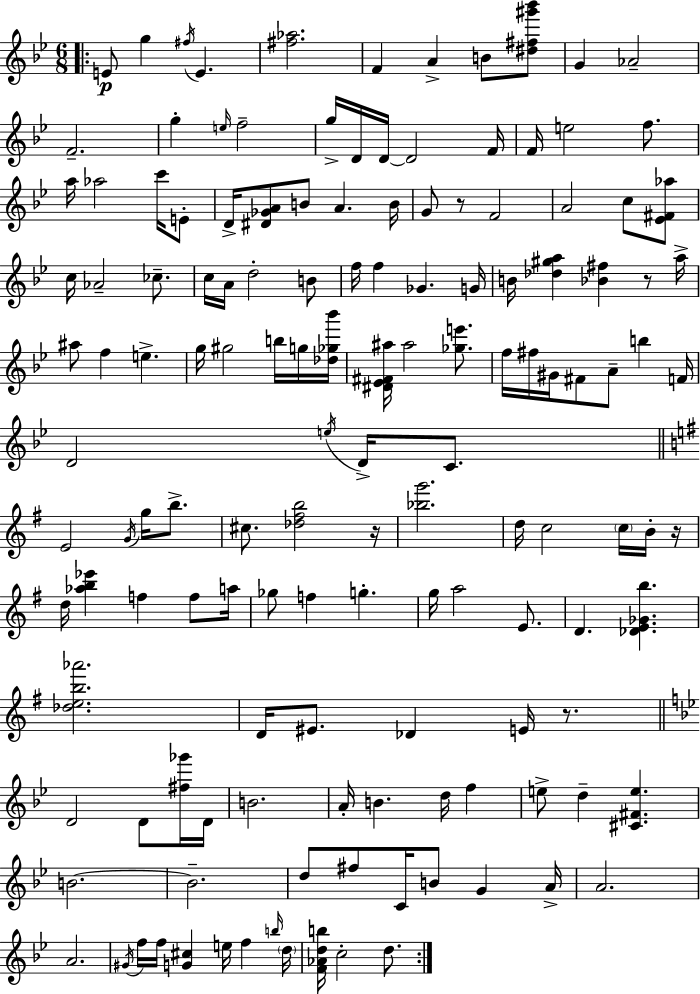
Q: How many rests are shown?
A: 5